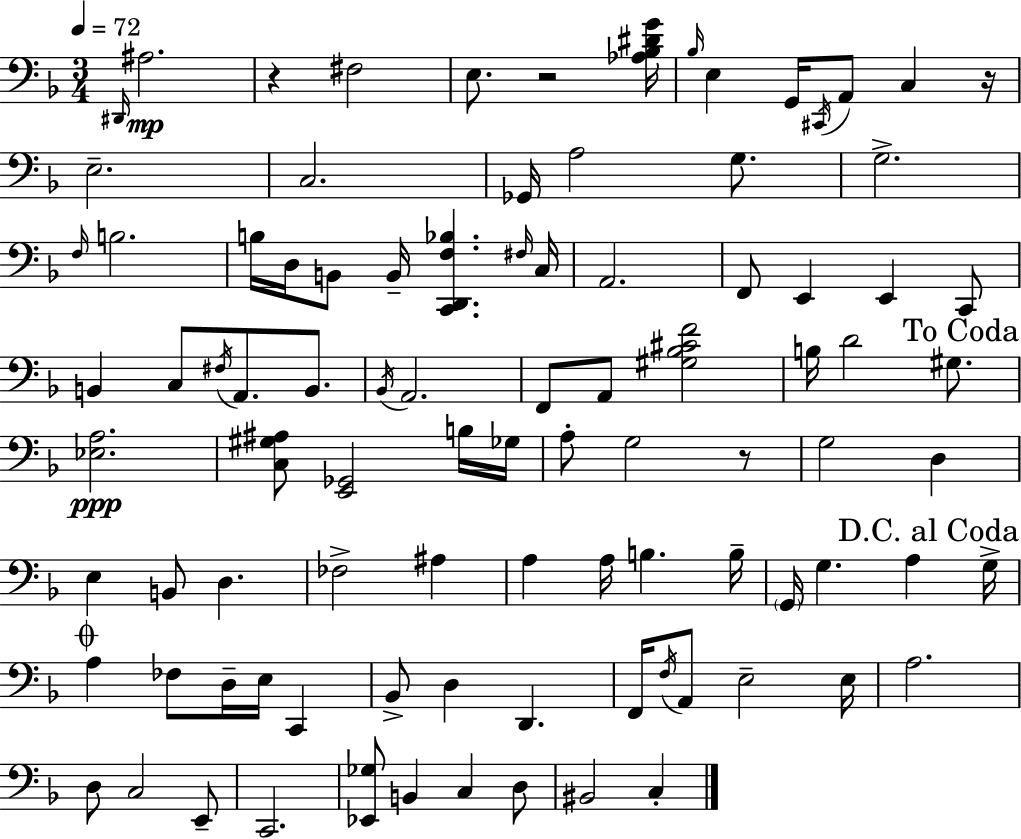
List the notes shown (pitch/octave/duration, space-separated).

{D#2/s} A#3/h. R/q F#3/h E3/e. R/h [Ab3,Bb3,D#4,G4]/s {Bb3/s} E3/q G2/s {C#2/s} A2/e C3/q R/s E3/h. C3/h. Gb2/s A3/h G3/e. G3/h. {F3/s} B3/h. B3/s D3/s B2/e B2/s [C2,D2,F3,Bb3]/q. {F#3/s} C3/s A2/h. F2/e E2/q E2/q C2/e B2/q C3/e {F#3/s} A2/e. B2/e. {Bb2/s} A2/h. F2/e A2/e [G#3,Bb3,C#4,F4]/h B3/s D4/h G#3/e. [Eb3,A3]/h. [C3,G#3,A#3]/e [E2,Gb2]/h B3/s Gb3/s A3/e G3/h R/e G3/h D3/q E3/q B2/e D3/q. Fb3/h A#3/q A3/q A3/s B3/q. B3/s G2/s G3/q. A3/q G3/s A3/q Fb3/e D3/s E3/s C2/q Bb2/e D3/q D2/q. F2/s {F3/s} A2/e E3/h E3/s A3/h. D3/e C3/h E2/e C2/h. [Eb2,Gb3]/e B2/q C3/q D3/e B#2/h C3/q